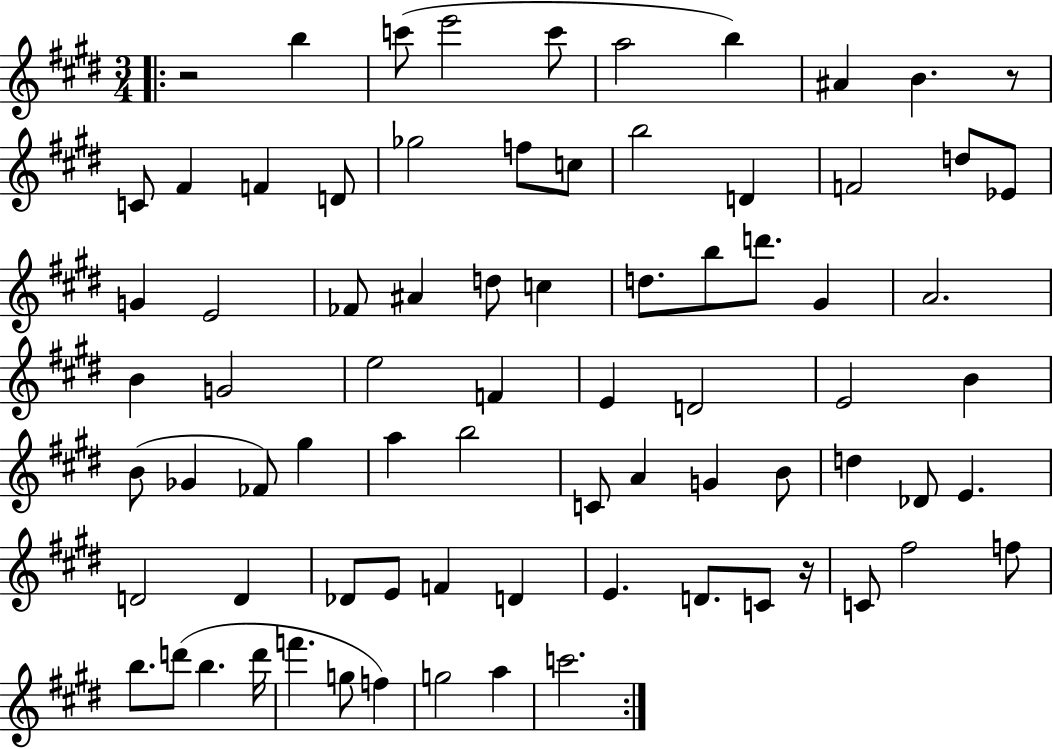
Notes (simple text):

R/h B5/q C6/e E6/h C6/e A5/h B5/q A#4/q B4/q. R/e C4/e F#4/q F4/q D4/e Gb5/h F5/e C5/e B5/h D4/q F4/h D5/e Eb4/e G4/q E4/h Fb4/e A#4/q D5/e C5/q D5/e. B5/e D6/e. G#4/q A4/h. B4/q G4/h E5/h F4/q E4/q D4/h E4/h B4/q B4/e Gb4/q Fb4/e G#5/q A5/q B5/h C4/e A4/q G4/q B4/e D5/q Db4/e E4/q. D4/h D4/q Db4/e E4/e F4/q D4/q E4/q. D4/e. C4/e R/s C4/e F#5/h F5/e B5/e. D6/e B5/q. D6/s F6/q. G5/e F5/q G5/h A5/q C6/h.